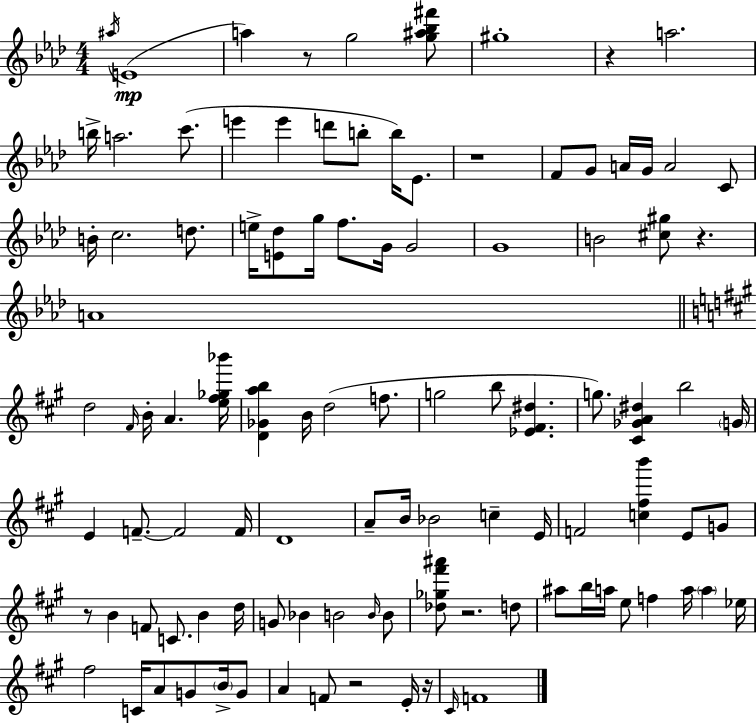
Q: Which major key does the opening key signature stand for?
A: Ab major